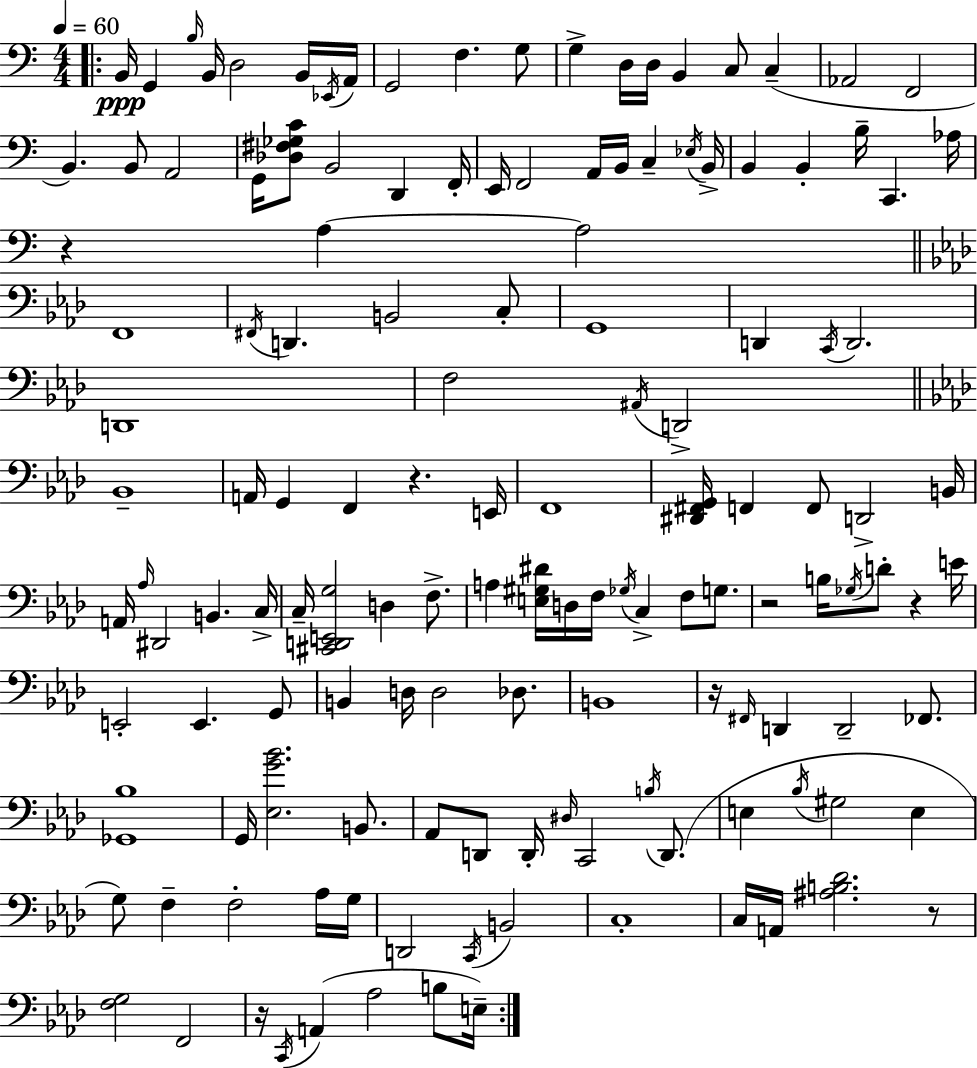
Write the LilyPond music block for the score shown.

{
  \clef bass
  \numericTimeSignature
  \time 4/4
  \key c \major
  \tempo 4 = 60
  \repeat volta 2 { \bar ".|:" b,16\ppp g,4 \grace { b16 } b,16 d2 b,16 \acciaccatura { ees,16 } a,16 | g,2 f4. g8 | g4-> d16 d16 b,4 c8 c4--( | aes,2 f,2 | \break b,4.) b,8 a,2 | g,16 <des fis ges c'>8 b,2 d,4 f,16-. | e,16 f,2 a,16 b,16 c4-- \acciaccatura { ees16 } b,16-> | b,4 b,4-. b16-- c,4. aes16 | \break r4 a4~ a2 | \bar "||" \break \key aes \major f,1 | \acciaccatura { fis,16 } d,4. b,2 c8-. | g,1 | d,4 \acciaccatura { c,16 } d,2. | \break d,1 | f2 \acciaccatura { ais,16 } d,2-> | \bar "||" \break \key aes \major bes,1-- | a,16 g,4 f,4 r4. e,16 | f,1 | <dis, fis, g,>16 f,4 f,8 d,2-> b,16 | \break a,16 \grace { aes16 } dis,2 b,4. c16-> | c16-- <cis, d, e, g>2 d4 f8.-> | a4 <e gis dis'>16 d16 f16 \acciaccatura { ges16 } c4-> f8 g8. | r2 b16 \acciaccatura { ges16 } d'8-. r4 e'16 | \break e,2-. e,4. g,8 | b,4 d16 d2 des8. | b,1 | r16 \grace { fis,16 } d,4 d,2-- fes,8. | \break <ges, bes>1 | g,16 <ees g' bes'>2. b,8. | aes,8 d,8 d,16-. \grace { dis16 } c,2 \acciaccatura { b16 } d,8.( | e4 \acciaccatura { bes16 } gis2 e4 | \break g8) f4-- f2-. aes16 g16 | d,2 \acciaccatura { c,16 } b,2 | c1-. | c16 a,16 <ais b des'>2. r8 | \break <f g>2 f,2 | r16 \acciaccatura { c,16 }( a,4 aes2 b8 e16--) | }
}